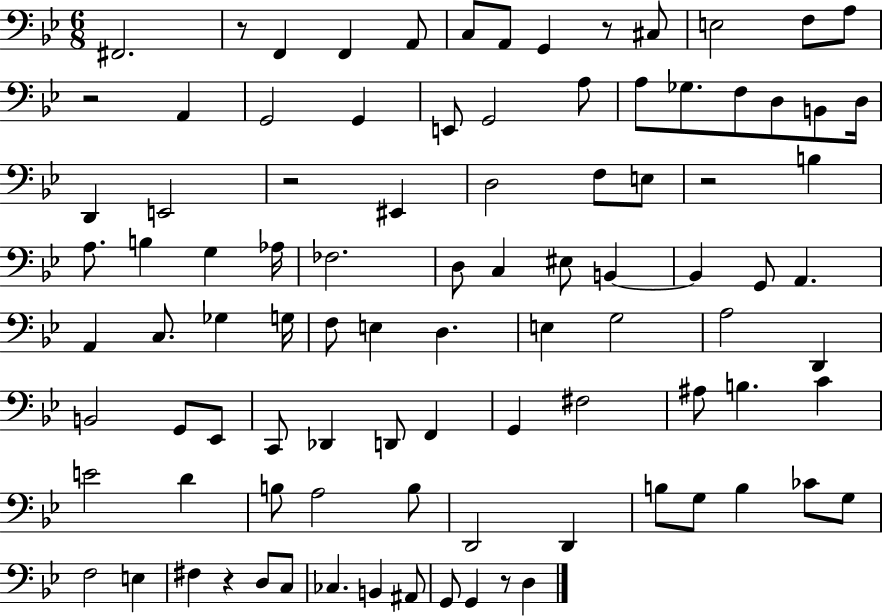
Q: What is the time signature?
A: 6/8